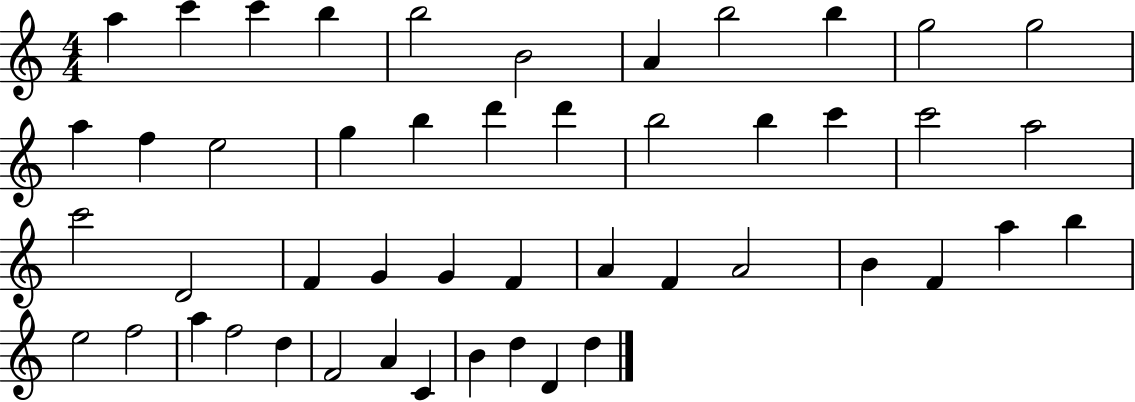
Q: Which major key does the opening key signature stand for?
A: C major